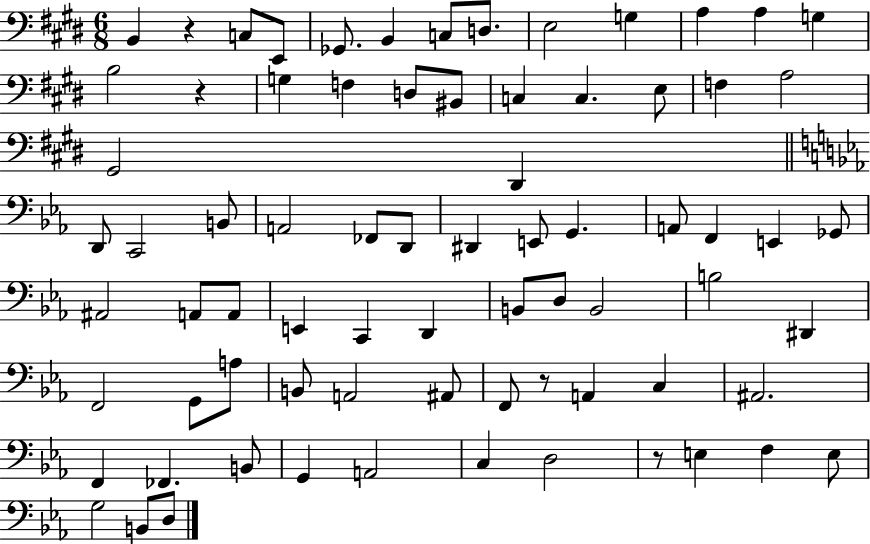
B2/q R/q C3/e E2/e Gb2/e. B2/q C3/e D3/e. E3/h G3/q A3/q A3/q G3/q B3/h R/q G3/q F3/q D3/e B#2/e C3/q C3/q. E3/e F3/q A3/h G#2/h D#2/q D2/e C2/h B2/e A2/h Fb2/e D2/e D#2/q E2/e G2/q. A2/e F2/q E2/q Gb2/e A#2/h A2/e A2/e E2/q C2/q D2/q B2/e D3/e B2/h B3/h D#2/q F2/h G2/e A3/e B2/e A2/h A#2/e F2/e R/e A2/q C3/q A#2/h. F2/q Fb2/q. B2/e G2/q A2/h C3/q D3/h R/e E3/q F3/q E3/e G3/h B2/e D3/e